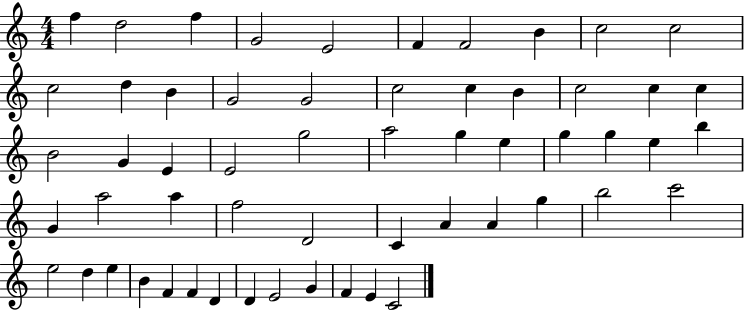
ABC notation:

X:1
T:
M:4/4
L:1/8
K:C
f2 d4 f2 | G4 E4 | F2 F4 B2 | c4 c4 |
c4 d2 B2 | G4 G4 | c4 c2 B2 | c4 c2 c2 |
B4 G2 E2 | E4 g4 | a4 g2 e2 | g2 g2 e2 b2 |
G2 a4 a2 | f4 D4 | C2 A2 A2 g2 | b4 c'4 |
e4 d2 e2 | B2 F2 F2 D2 | D2 E4 G2 | F2 E2 C4 |]